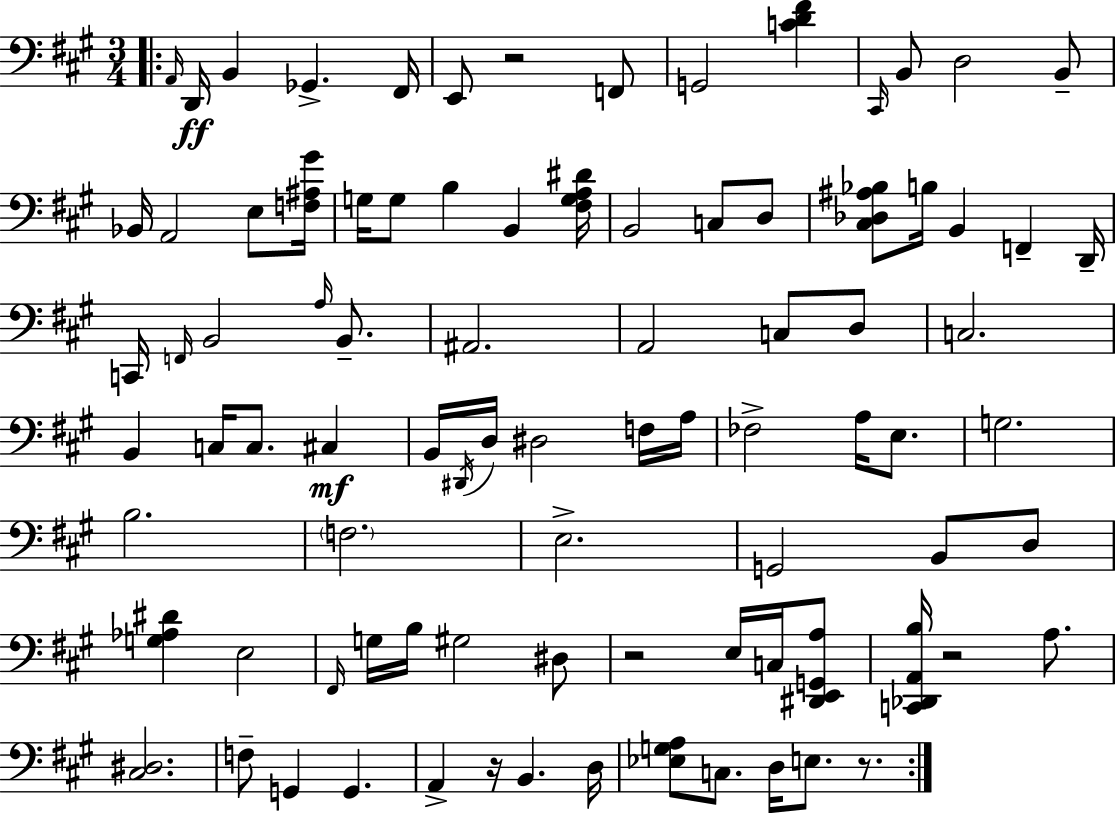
X:1
T:
M:3/4
L:1/8
K:A clef=bass
|: {A,,/2} !ff!D,,/2 B,,2 !accent!_G,,3 F,,/2 | E,, z4 =F,, | =G,,4 [=CDF]2 | {C,,/2} B,, D,4 !tenuto!B,, |
_B,,/2 A,,4 E, [=F,^A,G]/2 | =G,/2 =G, B,2 B,,2 [F,=G,A,^D]/2 | B,,4 =C, D, | [C,_D,^A,_B,] =B,/2 =B,,2 !tenuto!=F,,2 !tenuto!=D,,/2 |
=C,,/2 {=F,,/2} B,,4 {A,/2} !tenuto!B,,3/2 | ^A,,6 | A,,4 =C, D, | =C,6 |
B,,2 =C,/2 =C,3/2 !mf!^C,2 | B,,/2 {/^D,,/2} =D,/2 ^D,4 =F,/2 A,/2 | !accent!_F,4 A,/2 E,3/2 | =G,6 |
B,6 | =F,6 | !accent!E,6 | =G,,4 B,, D, |
[=G,_A,^D]2 E,4 | {F,,/2} =G,/2 B,/2 ^G,4 ^D, | z4 E,/2 =C,/2 [^D,,E,,=G,,A,] | [=C,,_D,,A,,B,]/2 z4 A,3/2 |
[C,^D,]6 | !tenuto!=F, =G,,2 =G,,3 | !accent!A,,2 z/2 B,,3 D,/2 | [_E,=G,A,] =C,3/2 D,/2 =E,3/2 z3/2 :|